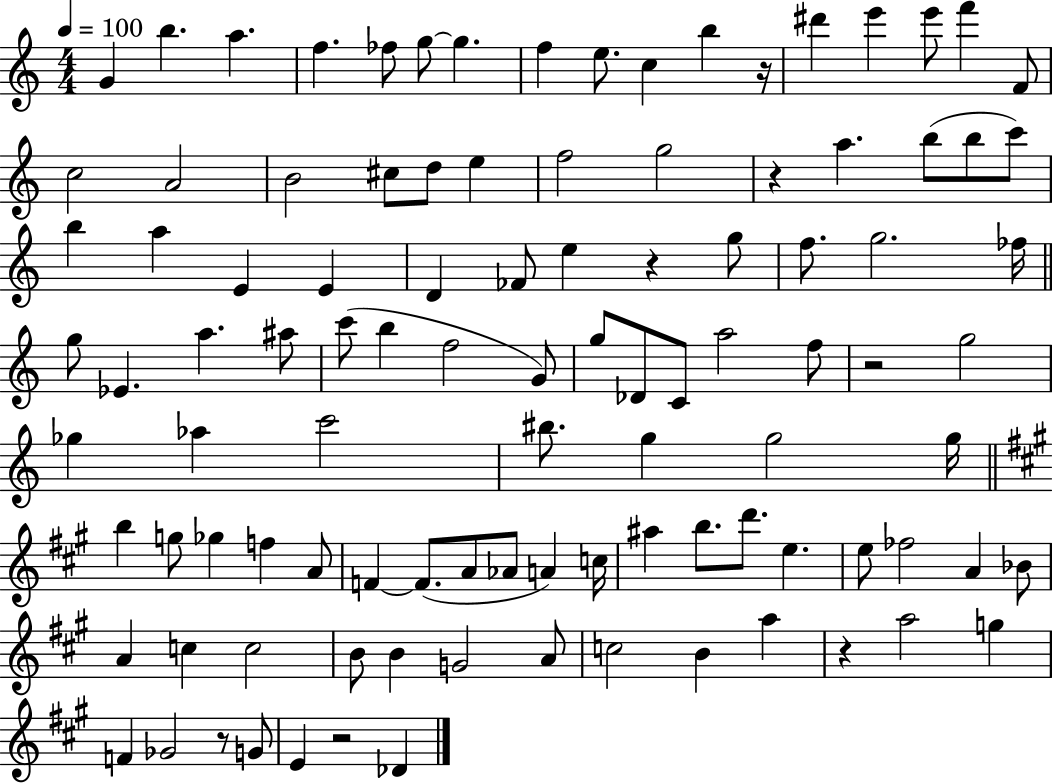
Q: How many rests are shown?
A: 7